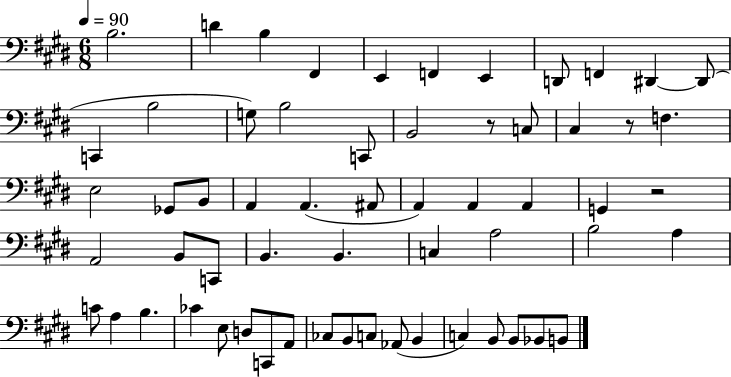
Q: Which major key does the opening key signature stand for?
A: E major